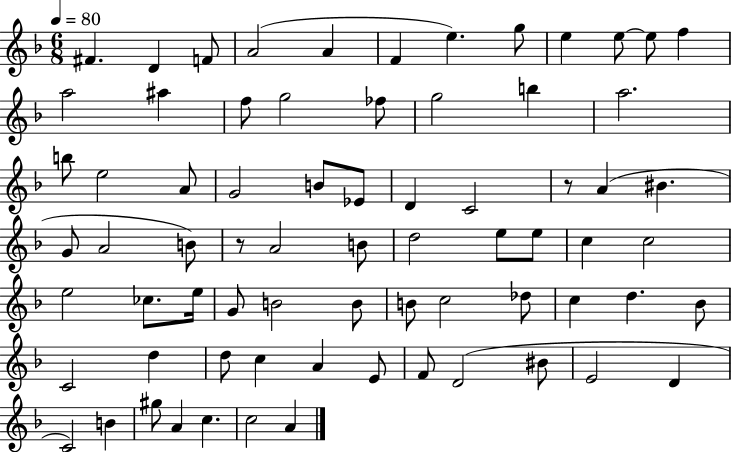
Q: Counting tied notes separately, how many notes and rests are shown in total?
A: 72